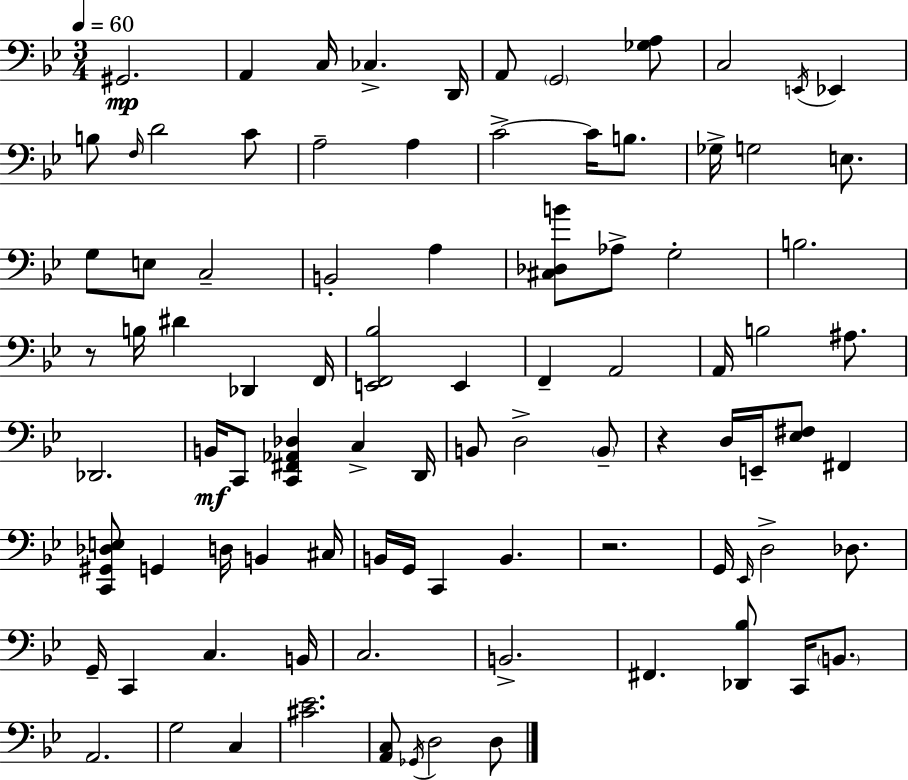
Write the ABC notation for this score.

X:1
T:
M:3/4
L:1/8
Q:1/4=60
K:Bb clef=bass
!mp!^G,,6 | A,,2 C,/2 !accent!_C,3 D,,/2 | A,, G,,4 [_G,A,] | C,4 {/=E,,/2} _E,,2 |
=B, {F,/2} D4 C | !tenuto!A,4 A,2 | !accent!C4- C/2 =B,3/2 | !accent!_G,/2 =G,4 =E,3/2 |
G, =E, !tenuto!C,4 | .=B,,4 A,2 | [^C,_D,=B] !accent!_A, .G,4 | =B,6 |
z =B,/2 ^D2 _D,,2 F,,/2 | [=E,,F,,B,]4 =E,,2 | !tenuto!F,,2 A,,4 | A,,/2 =B,4 ^A,3/2 |
_D,,6 | !mf!=B,,/2 C,, [C,,^F,,_A,,_D,]2 !accent!C,2 =D,,/2 | =B,, !accent!D,4 !tenuto!=B,, | z2 D,/2 !tenuto!=E,,/2 [_E,^F,] ^F,,2 |
[C,,^G,,_D,=E,] =G,,2 =D,/2 =B,,2 ^C,/2 | =B,,/2 G,,/2 C,,2 =B,,3 | z6 | G,,/2 {E,,/2} !accent!D,4 _D,3/2 |
!tenuto!G,,/2 C,,2 C,3 =B,,/2 | C,6 | !accent!=B,,6 | ^F,,3 [_D,,B,] C,,/2 =B,,3/2 |
A,,6 | G,4 C,2 | [^CE]6 | [A,,C,] {/_G,,/2} D,4 D, |]